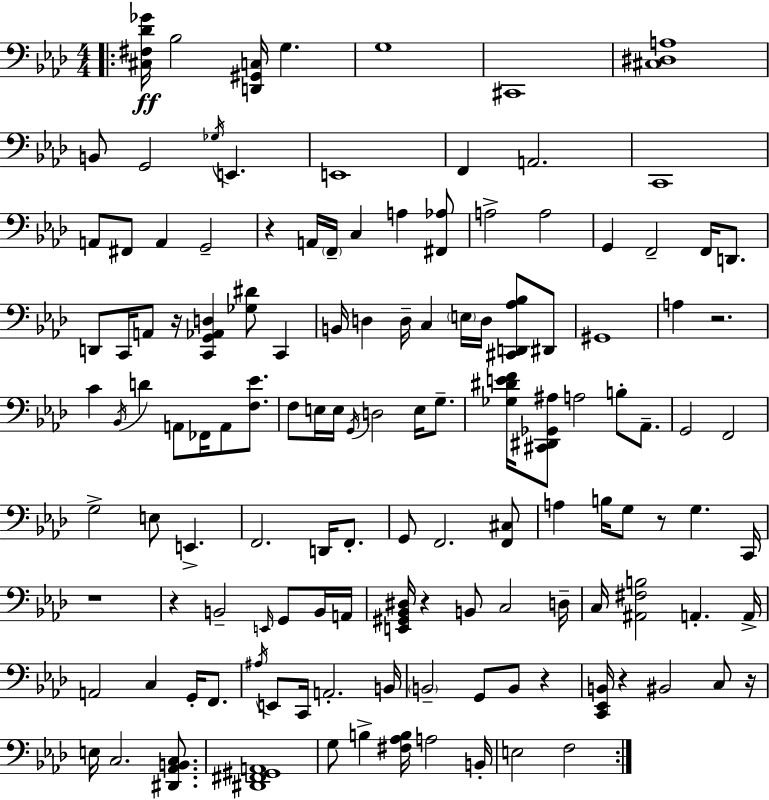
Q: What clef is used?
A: bass